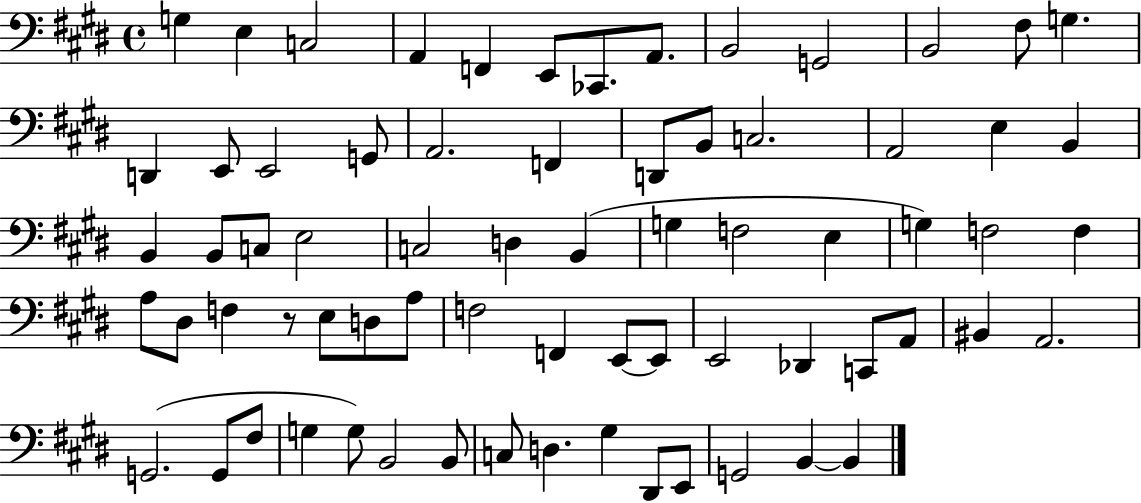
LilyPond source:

{
  \clef bass
  \time 4/4
  \defaultTimeSignature
  \key e \major
  g4 e4 c2 | a,4 f,4 e,8 ces,8. a,8. | b,2 g,2 | b,2 fis8 g4. | \break d,4 e,8 e,2 g,8 | a,2. f,4 | d,8 b,8 c2. | a,2 e4 b,4 | \break b,4 b,8 c8 e2 | c2 d4 b,4( | g4 f2 e4 | g4) f2 f4 | \break a8 dis8 f4 r8 e8 d8 a8 | f2 f,4 e,8~ e,8 | e,2 des,4 c,8 a,8 | bis,4 a,2. | \break g,2.( g,8 fis8 | g4 g8) b,2 b,8 | c8 d4. gis4 dis,8 e,8 | g,2 b,4~ b,4 | \break \bar "|."
}